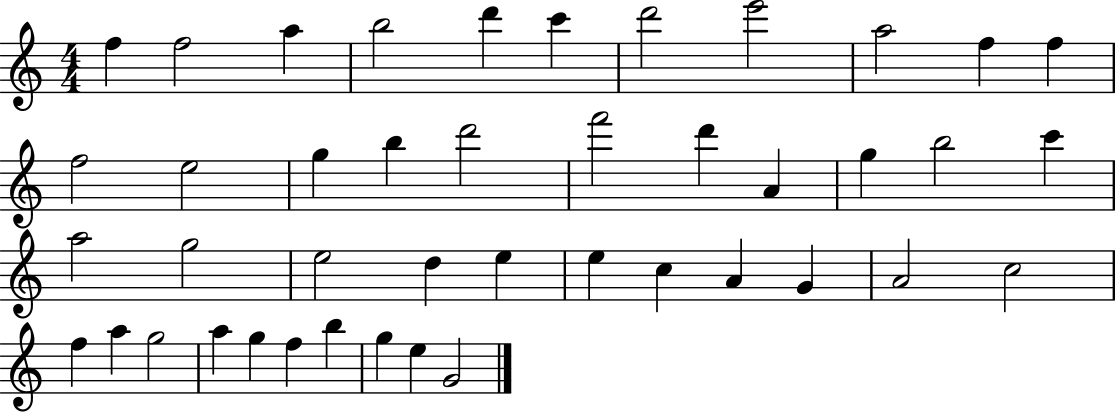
X:1
T:
M:4/4
L:1/8
K:C
f2 f4 a2 | b4 d'2 c'2 | d'4 e'4 | a4 f2 f2 |
f4 e4 | g2 b2 d'4 | f'4 d'2 A2 | g2 b4 c'2 |
a4 g4 | e4 d2 e2 | e2 c2 A2 G2 | A4 c4 |
f2 a2 g4 | a2 g2 f2 b2 | g2 e2 G4 |]